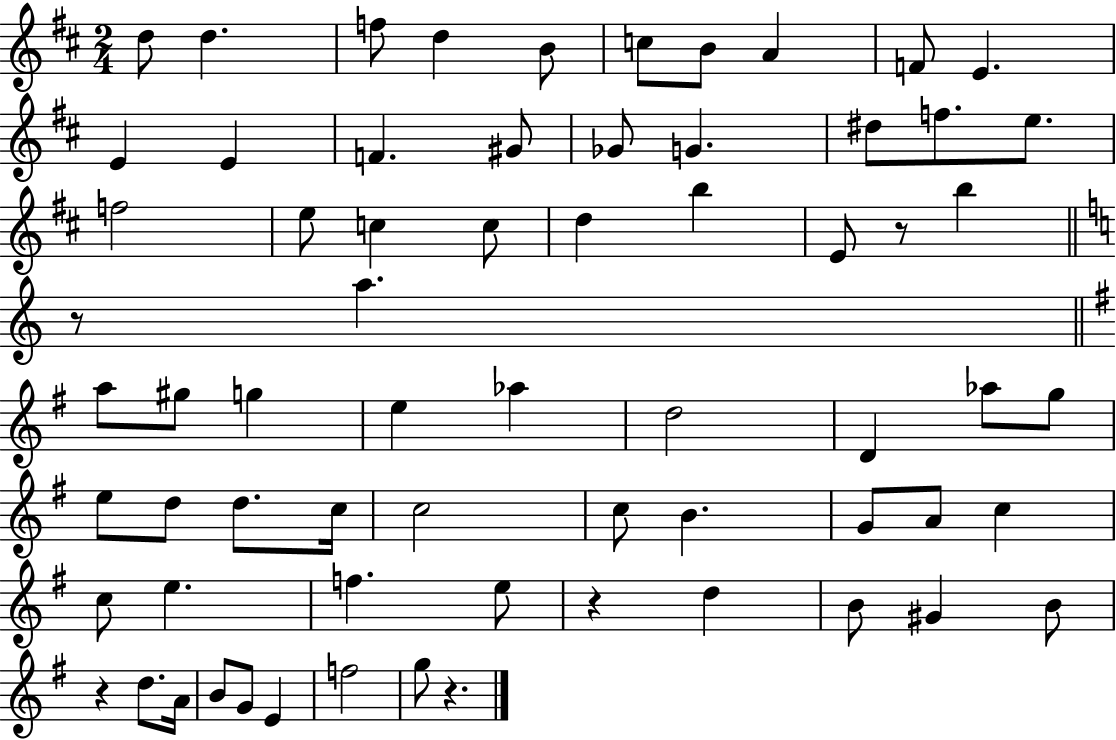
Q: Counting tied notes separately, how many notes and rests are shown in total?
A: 67